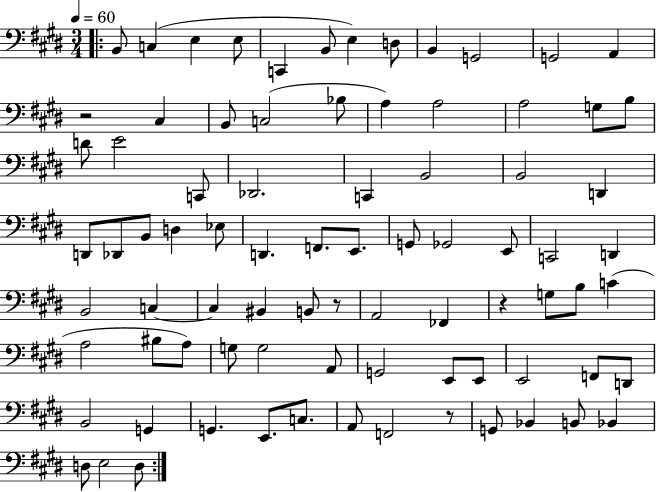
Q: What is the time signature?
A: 3/4